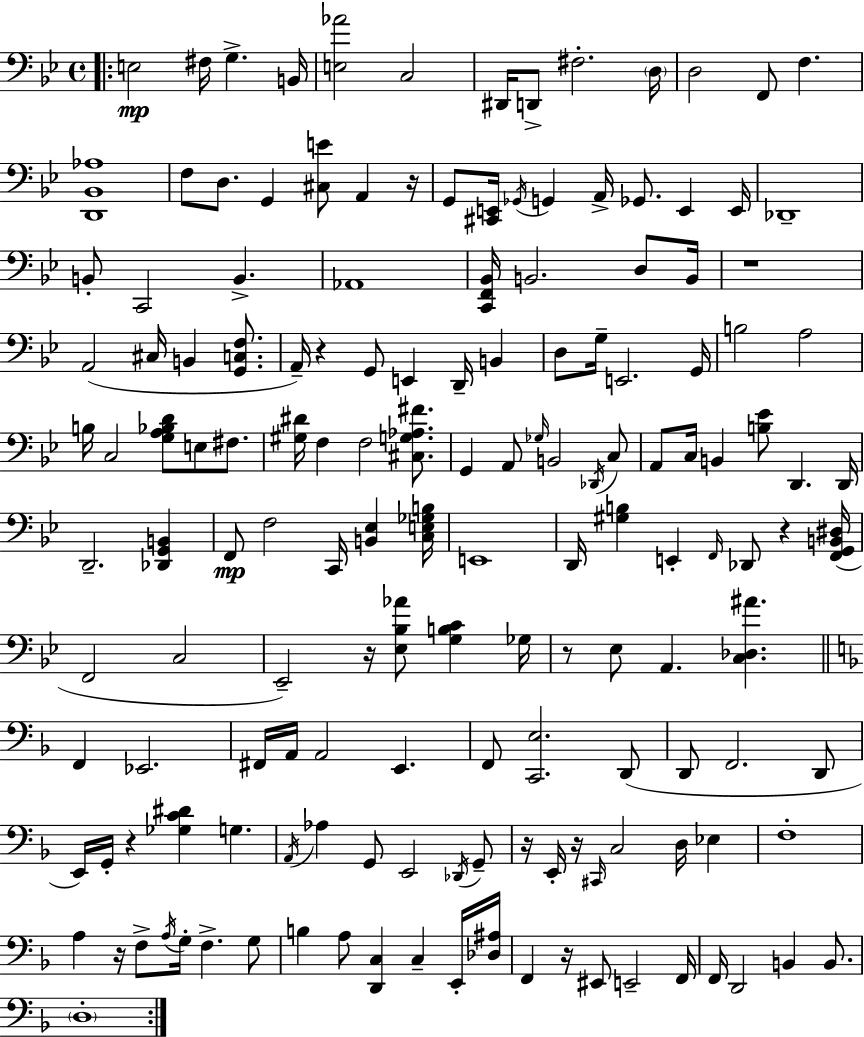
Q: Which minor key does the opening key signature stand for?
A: G minor